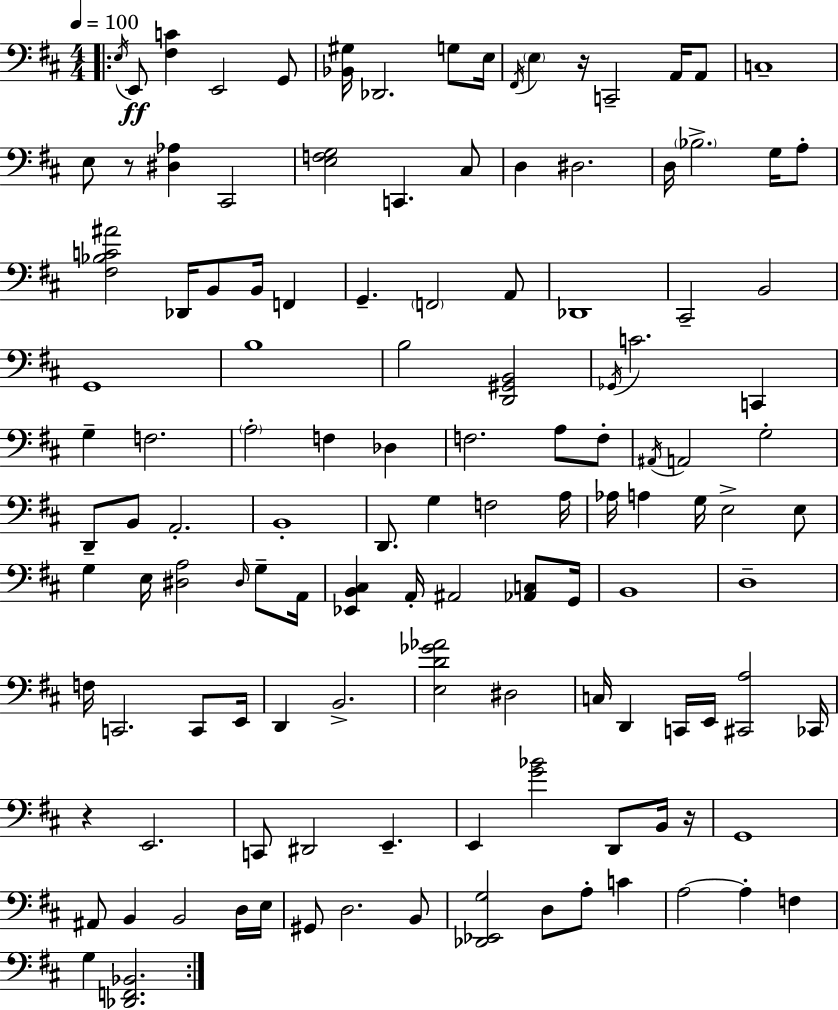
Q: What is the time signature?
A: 4/4